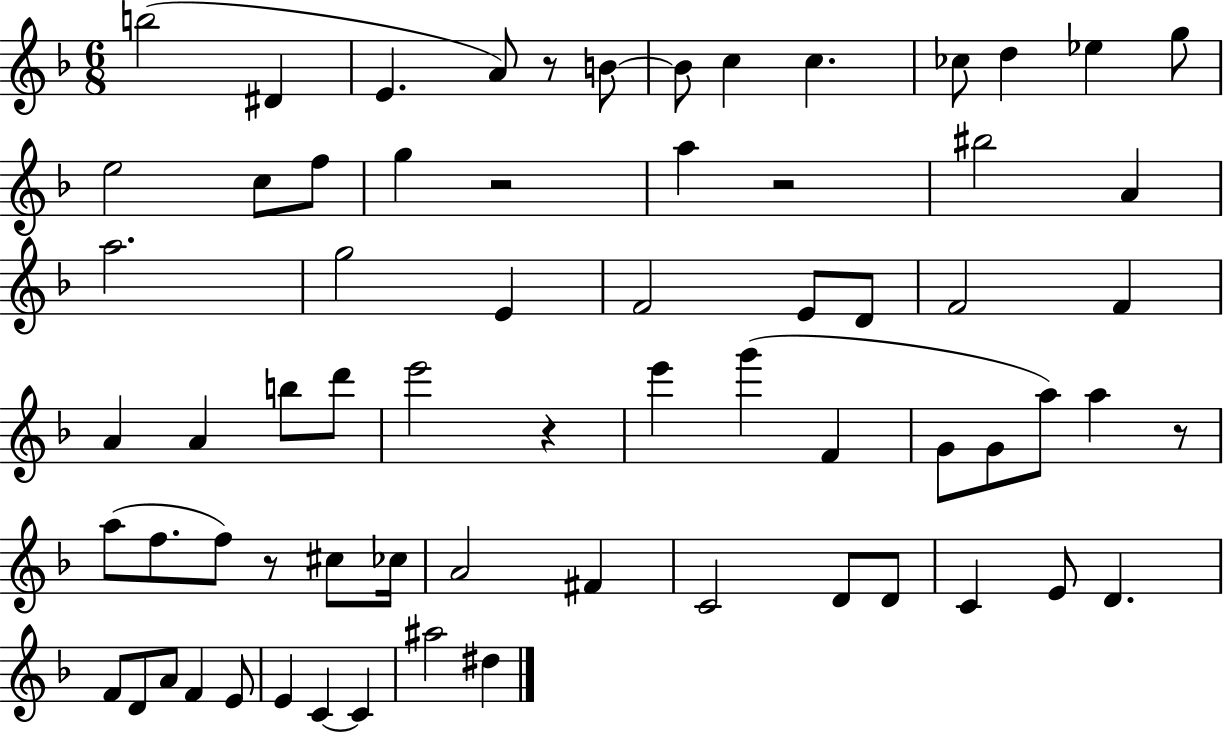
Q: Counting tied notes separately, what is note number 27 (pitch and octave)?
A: F4